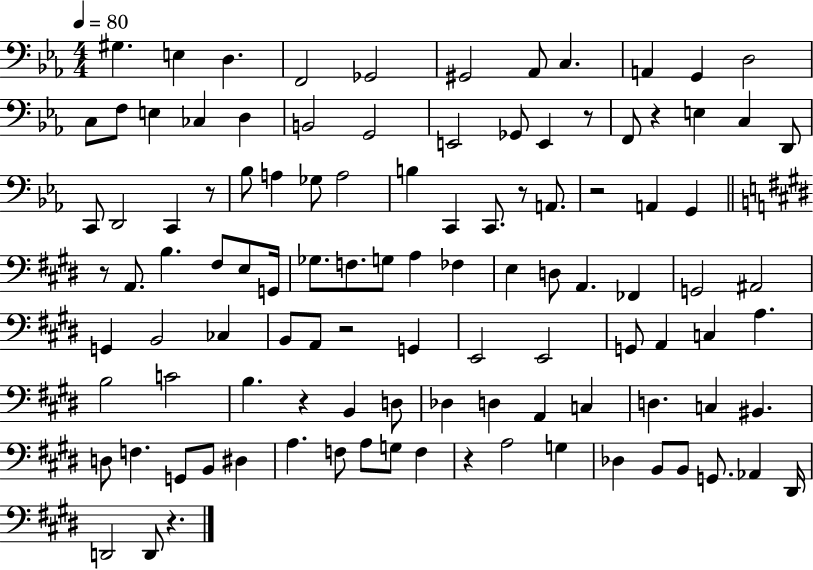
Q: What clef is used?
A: bass